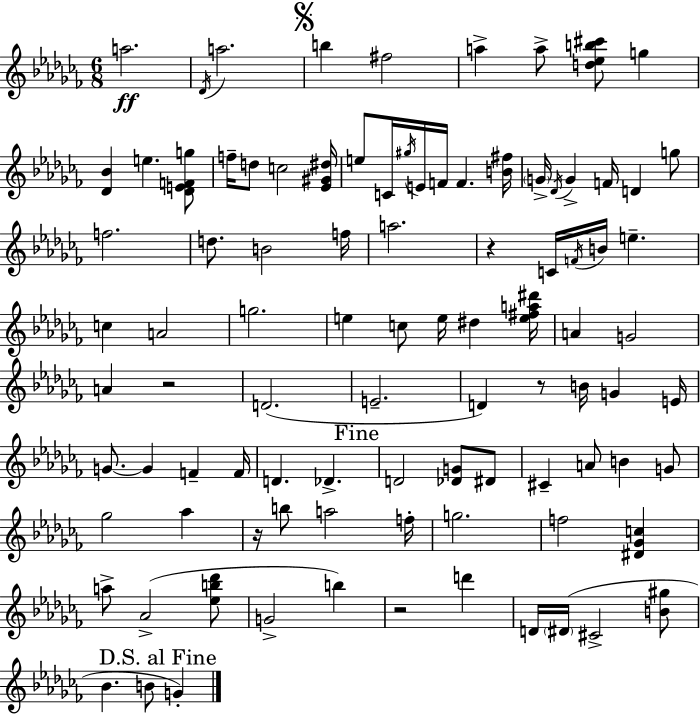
A5/h. {Db4/s} A5/h. B5/q F#5/h A5/q A5/e [D5,Eb5,B5,C#6]/e G5/q [Db4,Bb4]/q E5/q. [Db4,E4,F4,G5]/e F5/s D5/e C5/h [Eb4,G#4,D#5]/s E5/e C4/s {G#5/s} E4/s F4/s F4/q. [B4,F#5]/s G4/s {Db4/s} G4/q F4/s D4/q G5/e F5/h. D5/e. B4/h F5/s A5/h. R/q C4/s {F4/s} B4/s E5/q. C5/q A4/h G5/h. E5/q C5/e E5/s D#5/q [E5,F#5,A5,D#6]/s A4/q G4/h A4/q R/h D4/h. E4/h. D4/q R/e B4/s G4/q E4/s G4/e. G4/q F4/q F4/s D4/q. Db4/q. D4/h [Db4,G4]/e D#4/e C#4/q A4/e B4/q G4/e Gb5/h Ab5/q R/s B5/e A5/h F5/s G5/h. F5/h [D#4,Gb4,C5]/q A5/e Ab4/h [Eb5,B5,Db6]/e G4/h B5/q R/h D6/q D4/s D#4/s C#4/h [B4,G#5]/e Bb4/q. B4/e G4/q